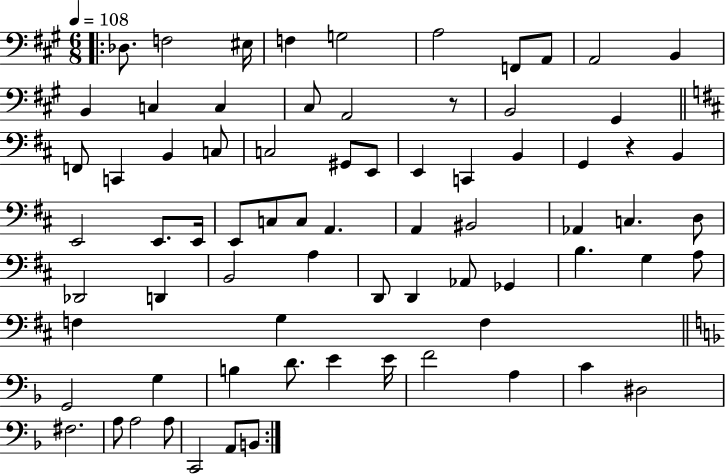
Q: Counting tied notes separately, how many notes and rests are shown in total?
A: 74